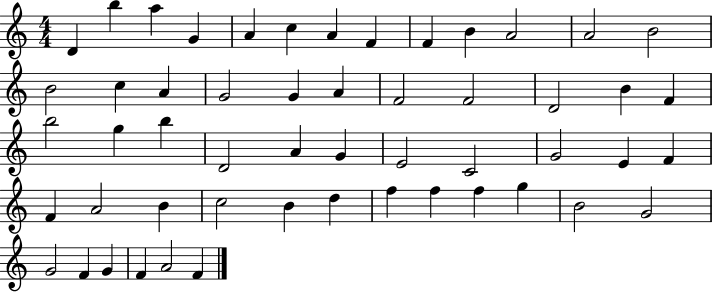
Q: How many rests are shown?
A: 0